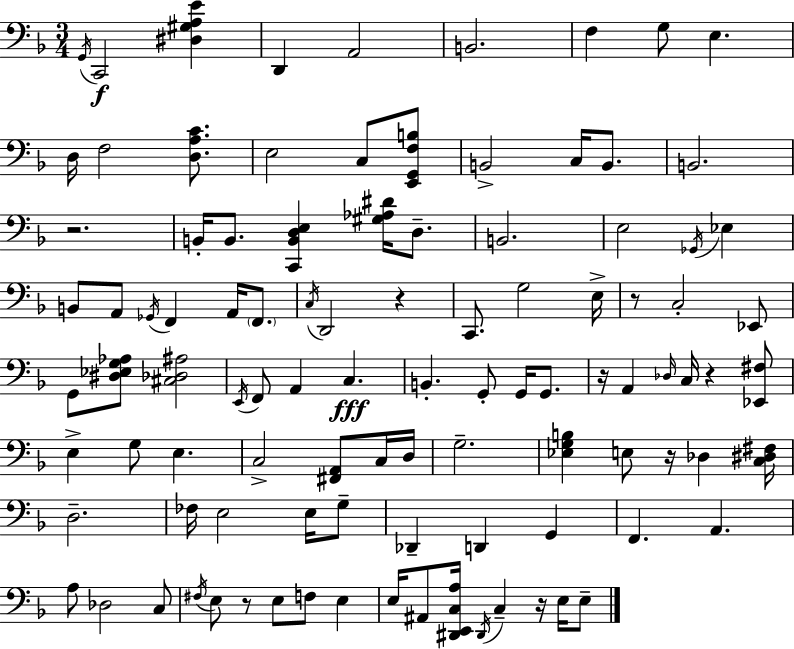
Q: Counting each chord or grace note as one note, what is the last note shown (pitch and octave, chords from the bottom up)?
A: E3